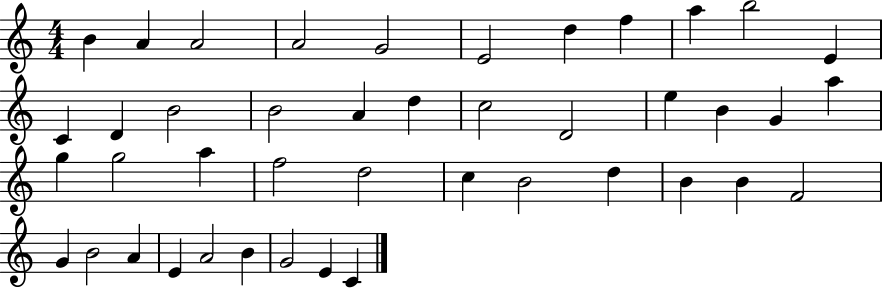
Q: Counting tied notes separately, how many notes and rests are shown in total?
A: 43